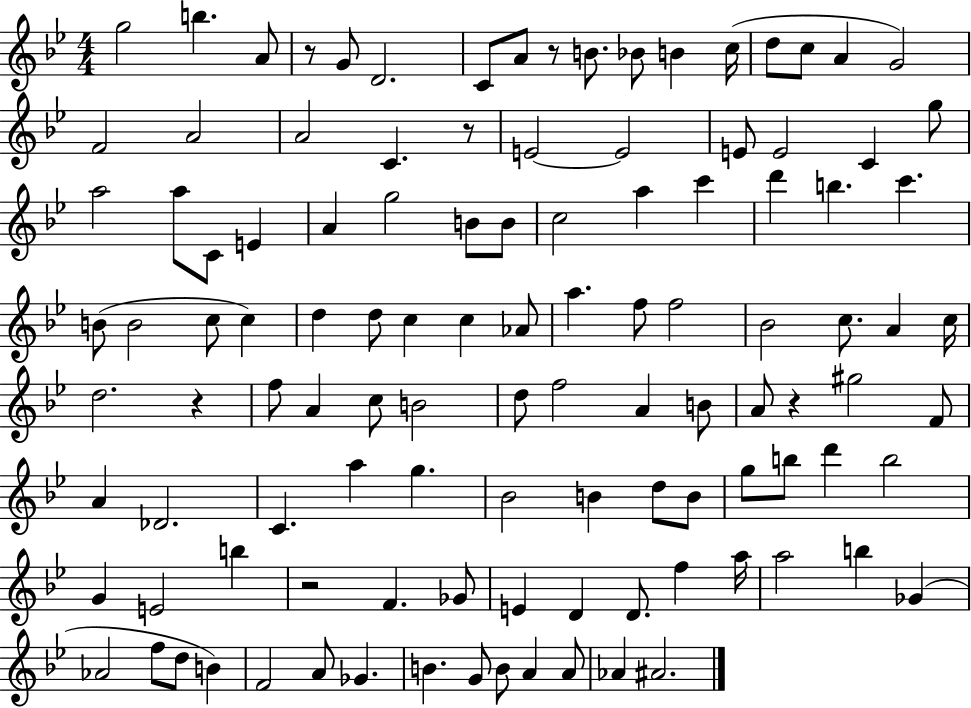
G5/h B5/q. A4/e R/e G4/e D4/h. C4/e A4/e R/e B4/e. Bb4/e B4/q C5/s D5/e C5/e A4/q G4/h F4/h A4/h A4/h C4/q. R/e E4/h E4/h E4/e E4/h C4/q G5/e A5/h A5/e C4/e E4/q A4/q G5/h B4/e B4/e C5/h A5/q C6/q D6/q B5/q. C6/q. B4/e B4/h C5/e C5/q D5/q D5/e C5/q C5/q Ab4/e A5/q. F5/e F5/h Bb4/h C5/e. A4/q C5/s D5/h. R/q F5/e A4/q C5/e B4/h D5/e F5/h A4/q B4/e A4/e R/q G#5/h F4/e A4/q Db4/h. C4/q. A5/q G5/q. Bb4/h B4/q D5/e B4/e G5/e B5/e D6/q B5/h G4/q E4/h B5/q R/h F4/q. Gb4/e E4/q D4/q D4/e. F5/q A5/s A5/h B5/q Gb4/q Ab4/h F5/e D5/e B4/q F4/h A4/e Gb4/q. B4/q. G4/e B4/e A4/q A4/e Ab4/q A#4/h.